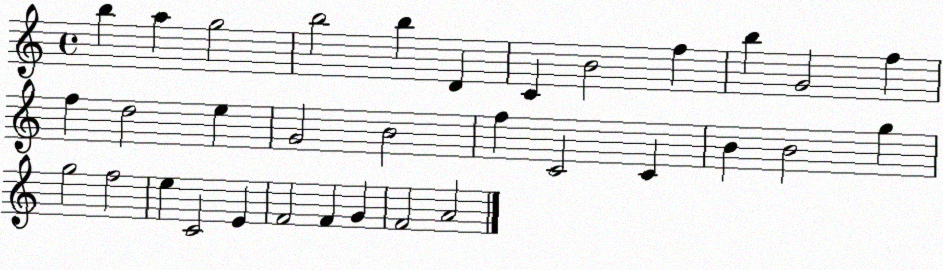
X:1
T:
M:C
L:1/8
K:C
b2 a2 g4 | b4 b2 D2 | C2 B4 f2 | b2 G4 f2 |
f2 d4 e2 | G4 B4 | f2 C4 C2 | B2 B4 g2 |
g4 f4 | e2 C4 E2 | F4 F2 G2 | F4 A4 |]